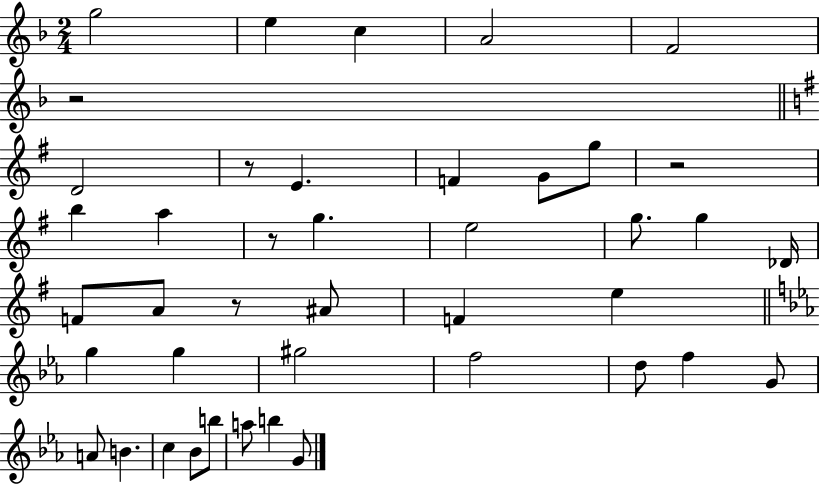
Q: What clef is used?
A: treble